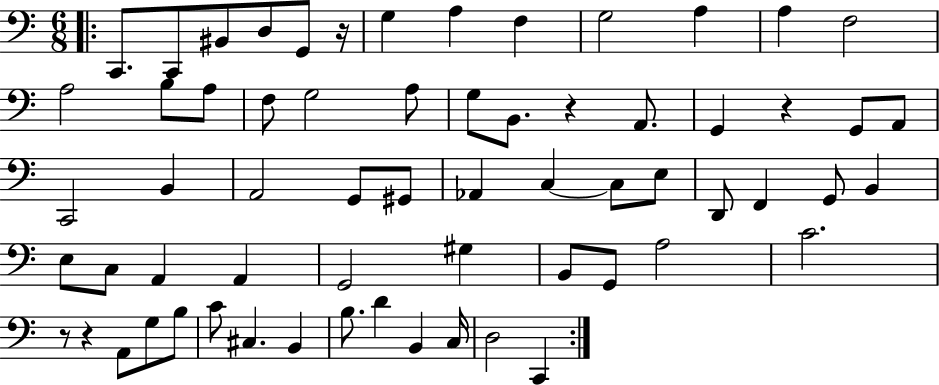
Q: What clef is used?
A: bass